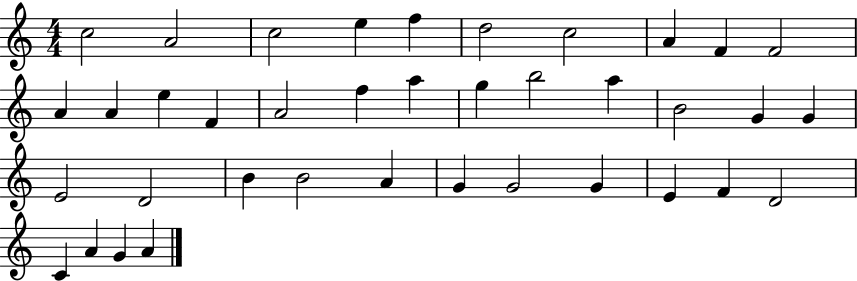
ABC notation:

X:1
T:
M:4/4
L:1/8
K:C
c4 A4 | c4 e2 f2 | d4 c4 | A2 F2 F4 |
A2 A2 e2 F2 | A4 f2 a2 | g2 b4 a2 | B4 G2 G2 |
E4 D4 | B2 B4 A2 | G2 G4 G2 | E2 F2 D4 |
C2 A2 G2 A2 |]